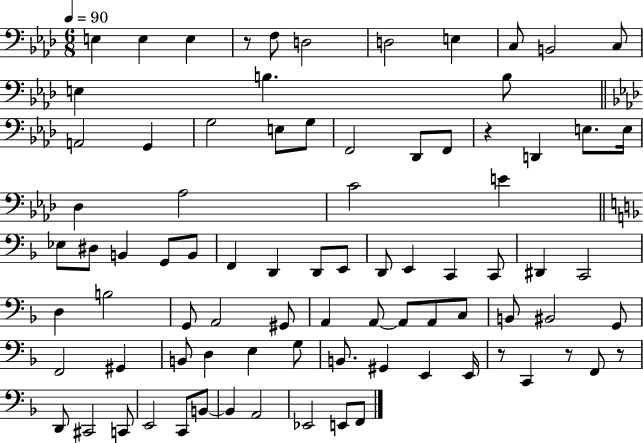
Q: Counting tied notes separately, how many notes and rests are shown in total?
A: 84